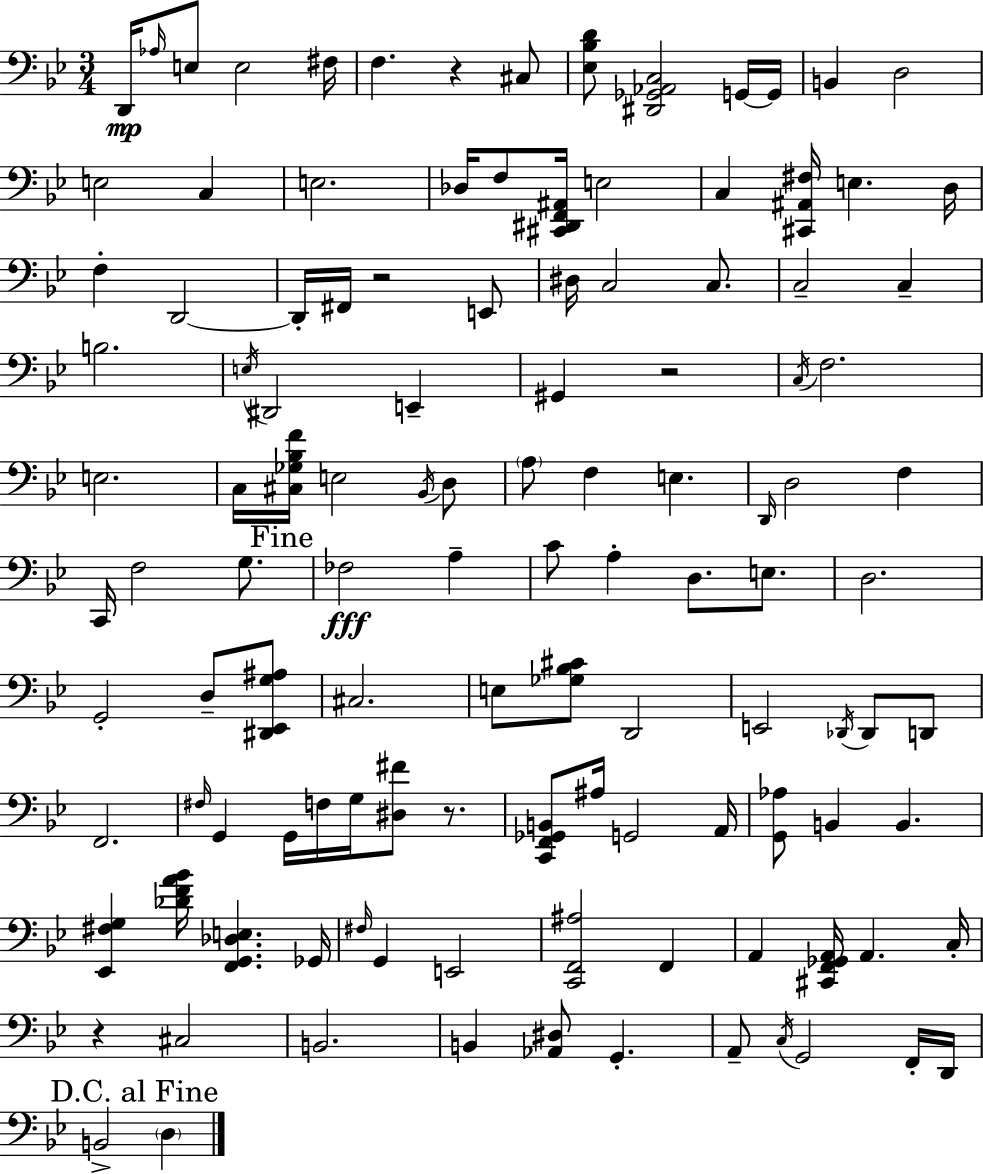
D2/s {Ab3/s} E3/e E3/h F#3/s F3/q. R/q C#3/e [Eb3,Bb3,D4]/e [D#2,Gb2,Ab2,C3]/h G2/s G2/s B2/q D3/h E3/h C3/q E3/h. Db3/s F3/e [C#2,D#2,F2,A#2]/s E3/h C3/q [C#2,A#2,F#3]/s E3/q. D3/s F3/q D2/h D2/s F#2/s R/h E2/e D#3/s C3/h C3/e. C3/h C3/q B3/h. {E3/s} D#2/h E2/q G#2/q R/h {C3/s} F3/h. E3/h. C3/s [C#3,Gb3,Bb3,F4]/s E3/h {Bb2/s} D3/e A3/e F3/q E3/q. {D2/s} D3/h F3/q C2/s F3/h G3/e. Fb3/h A3/q C4/e A3/q D3/e. E3/e. D3/h. G2/h D3/e [D#2,Eb2,G3,A#3]/e C#3/h. E3/e [Gb3,Bb3,C#4]/e D2/h E2/h {Db2/s} Db2/e D2/e F2/h. {F#3/s} G2/q G2/s F3/s G3/s [D#3,F#4]/e R/e. [C2,F2,Gb2,B2]/e A#3/s G2/h A2/s [G2,Ab3]/e B2/q B2/q. [Eb2,F#3,G3]/q [Db4,F4,A4,Bb4]/s [F2,G2,Db3,E3]/q. Gb2/s {F#3/s} G2/q E2/h [C2,F2,A#3]/h F2/q A2/q [C#2,F2,Gb2,A2]/s A2/q. C3/s R/q C#3/h B2/h. B2/q [Ab2,D#3]/e G2/q. A2/e {C3/s} G2/h F2/s D2/s B2/h D3/q